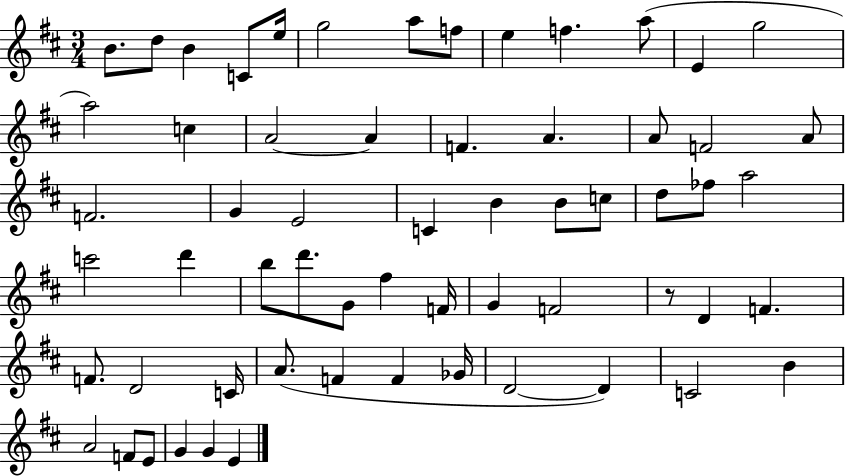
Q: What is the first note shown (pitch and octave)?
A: B4